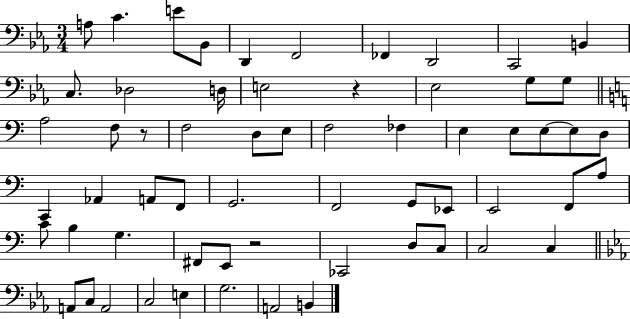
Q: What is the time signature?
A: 3/4